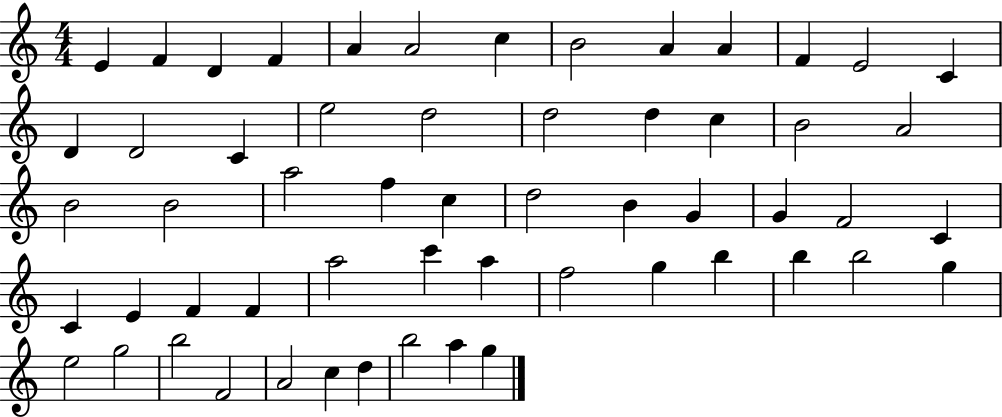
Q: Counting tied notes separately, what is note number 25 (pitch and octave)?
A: B4